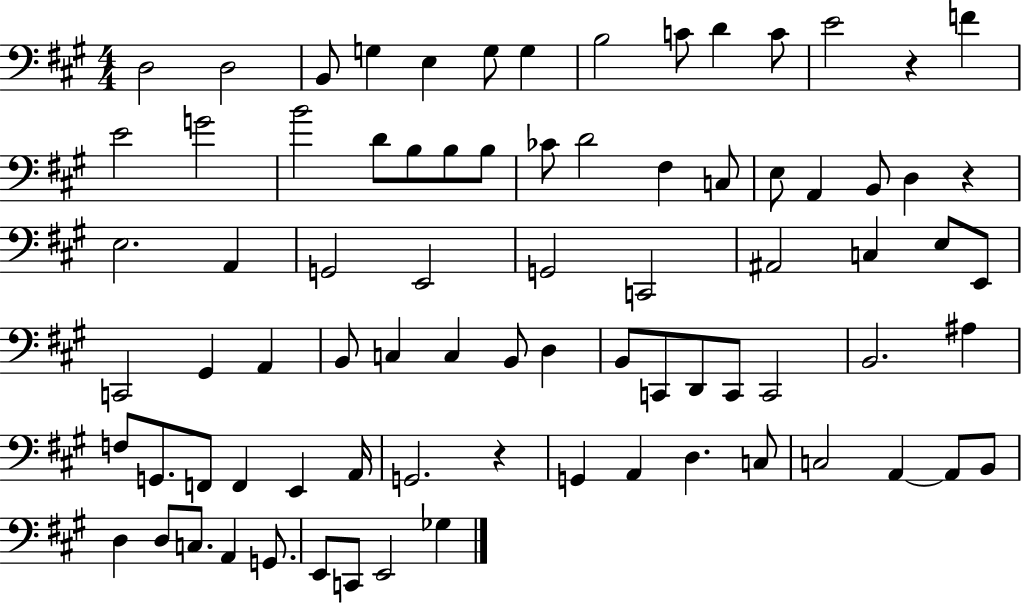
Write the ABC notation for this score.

X:1
T:
M:4/4
L:1/8
K:A clef=bass
D,4 D,4 | B,, =G,2 E,2 =G, =G,2 | B,4 =C D2 =C | E4 z2 =F2 |
E4 =G4 | B4 D B, B, B, | _C D4 F,2 =C, | E, A,,2 B,, D,2 z2 |
E,6 A,,2 | =G,,4 E,,4 | =G,,4 =C,,4 | ^A,,4 =C,2 E, E,, |
=C,,4 G,,2 A,,2 | B,, =C,2 =C,2 B,, D,2 | B,, =C,, D,, =C,, =C,,4 | B,,6 ^A,2 |
=F, =G,,3/2 =F,, =F,,2 E,,2 A,,/2 | =G,,6 z2 | =G,,2 A,,2 D,3 =C, | =C,4 A,,2- A,, B,, |
D,2 D, =C,3/2 A,,2 =G,,3/2 | E,, =C,, E,,4 _G,2 |]